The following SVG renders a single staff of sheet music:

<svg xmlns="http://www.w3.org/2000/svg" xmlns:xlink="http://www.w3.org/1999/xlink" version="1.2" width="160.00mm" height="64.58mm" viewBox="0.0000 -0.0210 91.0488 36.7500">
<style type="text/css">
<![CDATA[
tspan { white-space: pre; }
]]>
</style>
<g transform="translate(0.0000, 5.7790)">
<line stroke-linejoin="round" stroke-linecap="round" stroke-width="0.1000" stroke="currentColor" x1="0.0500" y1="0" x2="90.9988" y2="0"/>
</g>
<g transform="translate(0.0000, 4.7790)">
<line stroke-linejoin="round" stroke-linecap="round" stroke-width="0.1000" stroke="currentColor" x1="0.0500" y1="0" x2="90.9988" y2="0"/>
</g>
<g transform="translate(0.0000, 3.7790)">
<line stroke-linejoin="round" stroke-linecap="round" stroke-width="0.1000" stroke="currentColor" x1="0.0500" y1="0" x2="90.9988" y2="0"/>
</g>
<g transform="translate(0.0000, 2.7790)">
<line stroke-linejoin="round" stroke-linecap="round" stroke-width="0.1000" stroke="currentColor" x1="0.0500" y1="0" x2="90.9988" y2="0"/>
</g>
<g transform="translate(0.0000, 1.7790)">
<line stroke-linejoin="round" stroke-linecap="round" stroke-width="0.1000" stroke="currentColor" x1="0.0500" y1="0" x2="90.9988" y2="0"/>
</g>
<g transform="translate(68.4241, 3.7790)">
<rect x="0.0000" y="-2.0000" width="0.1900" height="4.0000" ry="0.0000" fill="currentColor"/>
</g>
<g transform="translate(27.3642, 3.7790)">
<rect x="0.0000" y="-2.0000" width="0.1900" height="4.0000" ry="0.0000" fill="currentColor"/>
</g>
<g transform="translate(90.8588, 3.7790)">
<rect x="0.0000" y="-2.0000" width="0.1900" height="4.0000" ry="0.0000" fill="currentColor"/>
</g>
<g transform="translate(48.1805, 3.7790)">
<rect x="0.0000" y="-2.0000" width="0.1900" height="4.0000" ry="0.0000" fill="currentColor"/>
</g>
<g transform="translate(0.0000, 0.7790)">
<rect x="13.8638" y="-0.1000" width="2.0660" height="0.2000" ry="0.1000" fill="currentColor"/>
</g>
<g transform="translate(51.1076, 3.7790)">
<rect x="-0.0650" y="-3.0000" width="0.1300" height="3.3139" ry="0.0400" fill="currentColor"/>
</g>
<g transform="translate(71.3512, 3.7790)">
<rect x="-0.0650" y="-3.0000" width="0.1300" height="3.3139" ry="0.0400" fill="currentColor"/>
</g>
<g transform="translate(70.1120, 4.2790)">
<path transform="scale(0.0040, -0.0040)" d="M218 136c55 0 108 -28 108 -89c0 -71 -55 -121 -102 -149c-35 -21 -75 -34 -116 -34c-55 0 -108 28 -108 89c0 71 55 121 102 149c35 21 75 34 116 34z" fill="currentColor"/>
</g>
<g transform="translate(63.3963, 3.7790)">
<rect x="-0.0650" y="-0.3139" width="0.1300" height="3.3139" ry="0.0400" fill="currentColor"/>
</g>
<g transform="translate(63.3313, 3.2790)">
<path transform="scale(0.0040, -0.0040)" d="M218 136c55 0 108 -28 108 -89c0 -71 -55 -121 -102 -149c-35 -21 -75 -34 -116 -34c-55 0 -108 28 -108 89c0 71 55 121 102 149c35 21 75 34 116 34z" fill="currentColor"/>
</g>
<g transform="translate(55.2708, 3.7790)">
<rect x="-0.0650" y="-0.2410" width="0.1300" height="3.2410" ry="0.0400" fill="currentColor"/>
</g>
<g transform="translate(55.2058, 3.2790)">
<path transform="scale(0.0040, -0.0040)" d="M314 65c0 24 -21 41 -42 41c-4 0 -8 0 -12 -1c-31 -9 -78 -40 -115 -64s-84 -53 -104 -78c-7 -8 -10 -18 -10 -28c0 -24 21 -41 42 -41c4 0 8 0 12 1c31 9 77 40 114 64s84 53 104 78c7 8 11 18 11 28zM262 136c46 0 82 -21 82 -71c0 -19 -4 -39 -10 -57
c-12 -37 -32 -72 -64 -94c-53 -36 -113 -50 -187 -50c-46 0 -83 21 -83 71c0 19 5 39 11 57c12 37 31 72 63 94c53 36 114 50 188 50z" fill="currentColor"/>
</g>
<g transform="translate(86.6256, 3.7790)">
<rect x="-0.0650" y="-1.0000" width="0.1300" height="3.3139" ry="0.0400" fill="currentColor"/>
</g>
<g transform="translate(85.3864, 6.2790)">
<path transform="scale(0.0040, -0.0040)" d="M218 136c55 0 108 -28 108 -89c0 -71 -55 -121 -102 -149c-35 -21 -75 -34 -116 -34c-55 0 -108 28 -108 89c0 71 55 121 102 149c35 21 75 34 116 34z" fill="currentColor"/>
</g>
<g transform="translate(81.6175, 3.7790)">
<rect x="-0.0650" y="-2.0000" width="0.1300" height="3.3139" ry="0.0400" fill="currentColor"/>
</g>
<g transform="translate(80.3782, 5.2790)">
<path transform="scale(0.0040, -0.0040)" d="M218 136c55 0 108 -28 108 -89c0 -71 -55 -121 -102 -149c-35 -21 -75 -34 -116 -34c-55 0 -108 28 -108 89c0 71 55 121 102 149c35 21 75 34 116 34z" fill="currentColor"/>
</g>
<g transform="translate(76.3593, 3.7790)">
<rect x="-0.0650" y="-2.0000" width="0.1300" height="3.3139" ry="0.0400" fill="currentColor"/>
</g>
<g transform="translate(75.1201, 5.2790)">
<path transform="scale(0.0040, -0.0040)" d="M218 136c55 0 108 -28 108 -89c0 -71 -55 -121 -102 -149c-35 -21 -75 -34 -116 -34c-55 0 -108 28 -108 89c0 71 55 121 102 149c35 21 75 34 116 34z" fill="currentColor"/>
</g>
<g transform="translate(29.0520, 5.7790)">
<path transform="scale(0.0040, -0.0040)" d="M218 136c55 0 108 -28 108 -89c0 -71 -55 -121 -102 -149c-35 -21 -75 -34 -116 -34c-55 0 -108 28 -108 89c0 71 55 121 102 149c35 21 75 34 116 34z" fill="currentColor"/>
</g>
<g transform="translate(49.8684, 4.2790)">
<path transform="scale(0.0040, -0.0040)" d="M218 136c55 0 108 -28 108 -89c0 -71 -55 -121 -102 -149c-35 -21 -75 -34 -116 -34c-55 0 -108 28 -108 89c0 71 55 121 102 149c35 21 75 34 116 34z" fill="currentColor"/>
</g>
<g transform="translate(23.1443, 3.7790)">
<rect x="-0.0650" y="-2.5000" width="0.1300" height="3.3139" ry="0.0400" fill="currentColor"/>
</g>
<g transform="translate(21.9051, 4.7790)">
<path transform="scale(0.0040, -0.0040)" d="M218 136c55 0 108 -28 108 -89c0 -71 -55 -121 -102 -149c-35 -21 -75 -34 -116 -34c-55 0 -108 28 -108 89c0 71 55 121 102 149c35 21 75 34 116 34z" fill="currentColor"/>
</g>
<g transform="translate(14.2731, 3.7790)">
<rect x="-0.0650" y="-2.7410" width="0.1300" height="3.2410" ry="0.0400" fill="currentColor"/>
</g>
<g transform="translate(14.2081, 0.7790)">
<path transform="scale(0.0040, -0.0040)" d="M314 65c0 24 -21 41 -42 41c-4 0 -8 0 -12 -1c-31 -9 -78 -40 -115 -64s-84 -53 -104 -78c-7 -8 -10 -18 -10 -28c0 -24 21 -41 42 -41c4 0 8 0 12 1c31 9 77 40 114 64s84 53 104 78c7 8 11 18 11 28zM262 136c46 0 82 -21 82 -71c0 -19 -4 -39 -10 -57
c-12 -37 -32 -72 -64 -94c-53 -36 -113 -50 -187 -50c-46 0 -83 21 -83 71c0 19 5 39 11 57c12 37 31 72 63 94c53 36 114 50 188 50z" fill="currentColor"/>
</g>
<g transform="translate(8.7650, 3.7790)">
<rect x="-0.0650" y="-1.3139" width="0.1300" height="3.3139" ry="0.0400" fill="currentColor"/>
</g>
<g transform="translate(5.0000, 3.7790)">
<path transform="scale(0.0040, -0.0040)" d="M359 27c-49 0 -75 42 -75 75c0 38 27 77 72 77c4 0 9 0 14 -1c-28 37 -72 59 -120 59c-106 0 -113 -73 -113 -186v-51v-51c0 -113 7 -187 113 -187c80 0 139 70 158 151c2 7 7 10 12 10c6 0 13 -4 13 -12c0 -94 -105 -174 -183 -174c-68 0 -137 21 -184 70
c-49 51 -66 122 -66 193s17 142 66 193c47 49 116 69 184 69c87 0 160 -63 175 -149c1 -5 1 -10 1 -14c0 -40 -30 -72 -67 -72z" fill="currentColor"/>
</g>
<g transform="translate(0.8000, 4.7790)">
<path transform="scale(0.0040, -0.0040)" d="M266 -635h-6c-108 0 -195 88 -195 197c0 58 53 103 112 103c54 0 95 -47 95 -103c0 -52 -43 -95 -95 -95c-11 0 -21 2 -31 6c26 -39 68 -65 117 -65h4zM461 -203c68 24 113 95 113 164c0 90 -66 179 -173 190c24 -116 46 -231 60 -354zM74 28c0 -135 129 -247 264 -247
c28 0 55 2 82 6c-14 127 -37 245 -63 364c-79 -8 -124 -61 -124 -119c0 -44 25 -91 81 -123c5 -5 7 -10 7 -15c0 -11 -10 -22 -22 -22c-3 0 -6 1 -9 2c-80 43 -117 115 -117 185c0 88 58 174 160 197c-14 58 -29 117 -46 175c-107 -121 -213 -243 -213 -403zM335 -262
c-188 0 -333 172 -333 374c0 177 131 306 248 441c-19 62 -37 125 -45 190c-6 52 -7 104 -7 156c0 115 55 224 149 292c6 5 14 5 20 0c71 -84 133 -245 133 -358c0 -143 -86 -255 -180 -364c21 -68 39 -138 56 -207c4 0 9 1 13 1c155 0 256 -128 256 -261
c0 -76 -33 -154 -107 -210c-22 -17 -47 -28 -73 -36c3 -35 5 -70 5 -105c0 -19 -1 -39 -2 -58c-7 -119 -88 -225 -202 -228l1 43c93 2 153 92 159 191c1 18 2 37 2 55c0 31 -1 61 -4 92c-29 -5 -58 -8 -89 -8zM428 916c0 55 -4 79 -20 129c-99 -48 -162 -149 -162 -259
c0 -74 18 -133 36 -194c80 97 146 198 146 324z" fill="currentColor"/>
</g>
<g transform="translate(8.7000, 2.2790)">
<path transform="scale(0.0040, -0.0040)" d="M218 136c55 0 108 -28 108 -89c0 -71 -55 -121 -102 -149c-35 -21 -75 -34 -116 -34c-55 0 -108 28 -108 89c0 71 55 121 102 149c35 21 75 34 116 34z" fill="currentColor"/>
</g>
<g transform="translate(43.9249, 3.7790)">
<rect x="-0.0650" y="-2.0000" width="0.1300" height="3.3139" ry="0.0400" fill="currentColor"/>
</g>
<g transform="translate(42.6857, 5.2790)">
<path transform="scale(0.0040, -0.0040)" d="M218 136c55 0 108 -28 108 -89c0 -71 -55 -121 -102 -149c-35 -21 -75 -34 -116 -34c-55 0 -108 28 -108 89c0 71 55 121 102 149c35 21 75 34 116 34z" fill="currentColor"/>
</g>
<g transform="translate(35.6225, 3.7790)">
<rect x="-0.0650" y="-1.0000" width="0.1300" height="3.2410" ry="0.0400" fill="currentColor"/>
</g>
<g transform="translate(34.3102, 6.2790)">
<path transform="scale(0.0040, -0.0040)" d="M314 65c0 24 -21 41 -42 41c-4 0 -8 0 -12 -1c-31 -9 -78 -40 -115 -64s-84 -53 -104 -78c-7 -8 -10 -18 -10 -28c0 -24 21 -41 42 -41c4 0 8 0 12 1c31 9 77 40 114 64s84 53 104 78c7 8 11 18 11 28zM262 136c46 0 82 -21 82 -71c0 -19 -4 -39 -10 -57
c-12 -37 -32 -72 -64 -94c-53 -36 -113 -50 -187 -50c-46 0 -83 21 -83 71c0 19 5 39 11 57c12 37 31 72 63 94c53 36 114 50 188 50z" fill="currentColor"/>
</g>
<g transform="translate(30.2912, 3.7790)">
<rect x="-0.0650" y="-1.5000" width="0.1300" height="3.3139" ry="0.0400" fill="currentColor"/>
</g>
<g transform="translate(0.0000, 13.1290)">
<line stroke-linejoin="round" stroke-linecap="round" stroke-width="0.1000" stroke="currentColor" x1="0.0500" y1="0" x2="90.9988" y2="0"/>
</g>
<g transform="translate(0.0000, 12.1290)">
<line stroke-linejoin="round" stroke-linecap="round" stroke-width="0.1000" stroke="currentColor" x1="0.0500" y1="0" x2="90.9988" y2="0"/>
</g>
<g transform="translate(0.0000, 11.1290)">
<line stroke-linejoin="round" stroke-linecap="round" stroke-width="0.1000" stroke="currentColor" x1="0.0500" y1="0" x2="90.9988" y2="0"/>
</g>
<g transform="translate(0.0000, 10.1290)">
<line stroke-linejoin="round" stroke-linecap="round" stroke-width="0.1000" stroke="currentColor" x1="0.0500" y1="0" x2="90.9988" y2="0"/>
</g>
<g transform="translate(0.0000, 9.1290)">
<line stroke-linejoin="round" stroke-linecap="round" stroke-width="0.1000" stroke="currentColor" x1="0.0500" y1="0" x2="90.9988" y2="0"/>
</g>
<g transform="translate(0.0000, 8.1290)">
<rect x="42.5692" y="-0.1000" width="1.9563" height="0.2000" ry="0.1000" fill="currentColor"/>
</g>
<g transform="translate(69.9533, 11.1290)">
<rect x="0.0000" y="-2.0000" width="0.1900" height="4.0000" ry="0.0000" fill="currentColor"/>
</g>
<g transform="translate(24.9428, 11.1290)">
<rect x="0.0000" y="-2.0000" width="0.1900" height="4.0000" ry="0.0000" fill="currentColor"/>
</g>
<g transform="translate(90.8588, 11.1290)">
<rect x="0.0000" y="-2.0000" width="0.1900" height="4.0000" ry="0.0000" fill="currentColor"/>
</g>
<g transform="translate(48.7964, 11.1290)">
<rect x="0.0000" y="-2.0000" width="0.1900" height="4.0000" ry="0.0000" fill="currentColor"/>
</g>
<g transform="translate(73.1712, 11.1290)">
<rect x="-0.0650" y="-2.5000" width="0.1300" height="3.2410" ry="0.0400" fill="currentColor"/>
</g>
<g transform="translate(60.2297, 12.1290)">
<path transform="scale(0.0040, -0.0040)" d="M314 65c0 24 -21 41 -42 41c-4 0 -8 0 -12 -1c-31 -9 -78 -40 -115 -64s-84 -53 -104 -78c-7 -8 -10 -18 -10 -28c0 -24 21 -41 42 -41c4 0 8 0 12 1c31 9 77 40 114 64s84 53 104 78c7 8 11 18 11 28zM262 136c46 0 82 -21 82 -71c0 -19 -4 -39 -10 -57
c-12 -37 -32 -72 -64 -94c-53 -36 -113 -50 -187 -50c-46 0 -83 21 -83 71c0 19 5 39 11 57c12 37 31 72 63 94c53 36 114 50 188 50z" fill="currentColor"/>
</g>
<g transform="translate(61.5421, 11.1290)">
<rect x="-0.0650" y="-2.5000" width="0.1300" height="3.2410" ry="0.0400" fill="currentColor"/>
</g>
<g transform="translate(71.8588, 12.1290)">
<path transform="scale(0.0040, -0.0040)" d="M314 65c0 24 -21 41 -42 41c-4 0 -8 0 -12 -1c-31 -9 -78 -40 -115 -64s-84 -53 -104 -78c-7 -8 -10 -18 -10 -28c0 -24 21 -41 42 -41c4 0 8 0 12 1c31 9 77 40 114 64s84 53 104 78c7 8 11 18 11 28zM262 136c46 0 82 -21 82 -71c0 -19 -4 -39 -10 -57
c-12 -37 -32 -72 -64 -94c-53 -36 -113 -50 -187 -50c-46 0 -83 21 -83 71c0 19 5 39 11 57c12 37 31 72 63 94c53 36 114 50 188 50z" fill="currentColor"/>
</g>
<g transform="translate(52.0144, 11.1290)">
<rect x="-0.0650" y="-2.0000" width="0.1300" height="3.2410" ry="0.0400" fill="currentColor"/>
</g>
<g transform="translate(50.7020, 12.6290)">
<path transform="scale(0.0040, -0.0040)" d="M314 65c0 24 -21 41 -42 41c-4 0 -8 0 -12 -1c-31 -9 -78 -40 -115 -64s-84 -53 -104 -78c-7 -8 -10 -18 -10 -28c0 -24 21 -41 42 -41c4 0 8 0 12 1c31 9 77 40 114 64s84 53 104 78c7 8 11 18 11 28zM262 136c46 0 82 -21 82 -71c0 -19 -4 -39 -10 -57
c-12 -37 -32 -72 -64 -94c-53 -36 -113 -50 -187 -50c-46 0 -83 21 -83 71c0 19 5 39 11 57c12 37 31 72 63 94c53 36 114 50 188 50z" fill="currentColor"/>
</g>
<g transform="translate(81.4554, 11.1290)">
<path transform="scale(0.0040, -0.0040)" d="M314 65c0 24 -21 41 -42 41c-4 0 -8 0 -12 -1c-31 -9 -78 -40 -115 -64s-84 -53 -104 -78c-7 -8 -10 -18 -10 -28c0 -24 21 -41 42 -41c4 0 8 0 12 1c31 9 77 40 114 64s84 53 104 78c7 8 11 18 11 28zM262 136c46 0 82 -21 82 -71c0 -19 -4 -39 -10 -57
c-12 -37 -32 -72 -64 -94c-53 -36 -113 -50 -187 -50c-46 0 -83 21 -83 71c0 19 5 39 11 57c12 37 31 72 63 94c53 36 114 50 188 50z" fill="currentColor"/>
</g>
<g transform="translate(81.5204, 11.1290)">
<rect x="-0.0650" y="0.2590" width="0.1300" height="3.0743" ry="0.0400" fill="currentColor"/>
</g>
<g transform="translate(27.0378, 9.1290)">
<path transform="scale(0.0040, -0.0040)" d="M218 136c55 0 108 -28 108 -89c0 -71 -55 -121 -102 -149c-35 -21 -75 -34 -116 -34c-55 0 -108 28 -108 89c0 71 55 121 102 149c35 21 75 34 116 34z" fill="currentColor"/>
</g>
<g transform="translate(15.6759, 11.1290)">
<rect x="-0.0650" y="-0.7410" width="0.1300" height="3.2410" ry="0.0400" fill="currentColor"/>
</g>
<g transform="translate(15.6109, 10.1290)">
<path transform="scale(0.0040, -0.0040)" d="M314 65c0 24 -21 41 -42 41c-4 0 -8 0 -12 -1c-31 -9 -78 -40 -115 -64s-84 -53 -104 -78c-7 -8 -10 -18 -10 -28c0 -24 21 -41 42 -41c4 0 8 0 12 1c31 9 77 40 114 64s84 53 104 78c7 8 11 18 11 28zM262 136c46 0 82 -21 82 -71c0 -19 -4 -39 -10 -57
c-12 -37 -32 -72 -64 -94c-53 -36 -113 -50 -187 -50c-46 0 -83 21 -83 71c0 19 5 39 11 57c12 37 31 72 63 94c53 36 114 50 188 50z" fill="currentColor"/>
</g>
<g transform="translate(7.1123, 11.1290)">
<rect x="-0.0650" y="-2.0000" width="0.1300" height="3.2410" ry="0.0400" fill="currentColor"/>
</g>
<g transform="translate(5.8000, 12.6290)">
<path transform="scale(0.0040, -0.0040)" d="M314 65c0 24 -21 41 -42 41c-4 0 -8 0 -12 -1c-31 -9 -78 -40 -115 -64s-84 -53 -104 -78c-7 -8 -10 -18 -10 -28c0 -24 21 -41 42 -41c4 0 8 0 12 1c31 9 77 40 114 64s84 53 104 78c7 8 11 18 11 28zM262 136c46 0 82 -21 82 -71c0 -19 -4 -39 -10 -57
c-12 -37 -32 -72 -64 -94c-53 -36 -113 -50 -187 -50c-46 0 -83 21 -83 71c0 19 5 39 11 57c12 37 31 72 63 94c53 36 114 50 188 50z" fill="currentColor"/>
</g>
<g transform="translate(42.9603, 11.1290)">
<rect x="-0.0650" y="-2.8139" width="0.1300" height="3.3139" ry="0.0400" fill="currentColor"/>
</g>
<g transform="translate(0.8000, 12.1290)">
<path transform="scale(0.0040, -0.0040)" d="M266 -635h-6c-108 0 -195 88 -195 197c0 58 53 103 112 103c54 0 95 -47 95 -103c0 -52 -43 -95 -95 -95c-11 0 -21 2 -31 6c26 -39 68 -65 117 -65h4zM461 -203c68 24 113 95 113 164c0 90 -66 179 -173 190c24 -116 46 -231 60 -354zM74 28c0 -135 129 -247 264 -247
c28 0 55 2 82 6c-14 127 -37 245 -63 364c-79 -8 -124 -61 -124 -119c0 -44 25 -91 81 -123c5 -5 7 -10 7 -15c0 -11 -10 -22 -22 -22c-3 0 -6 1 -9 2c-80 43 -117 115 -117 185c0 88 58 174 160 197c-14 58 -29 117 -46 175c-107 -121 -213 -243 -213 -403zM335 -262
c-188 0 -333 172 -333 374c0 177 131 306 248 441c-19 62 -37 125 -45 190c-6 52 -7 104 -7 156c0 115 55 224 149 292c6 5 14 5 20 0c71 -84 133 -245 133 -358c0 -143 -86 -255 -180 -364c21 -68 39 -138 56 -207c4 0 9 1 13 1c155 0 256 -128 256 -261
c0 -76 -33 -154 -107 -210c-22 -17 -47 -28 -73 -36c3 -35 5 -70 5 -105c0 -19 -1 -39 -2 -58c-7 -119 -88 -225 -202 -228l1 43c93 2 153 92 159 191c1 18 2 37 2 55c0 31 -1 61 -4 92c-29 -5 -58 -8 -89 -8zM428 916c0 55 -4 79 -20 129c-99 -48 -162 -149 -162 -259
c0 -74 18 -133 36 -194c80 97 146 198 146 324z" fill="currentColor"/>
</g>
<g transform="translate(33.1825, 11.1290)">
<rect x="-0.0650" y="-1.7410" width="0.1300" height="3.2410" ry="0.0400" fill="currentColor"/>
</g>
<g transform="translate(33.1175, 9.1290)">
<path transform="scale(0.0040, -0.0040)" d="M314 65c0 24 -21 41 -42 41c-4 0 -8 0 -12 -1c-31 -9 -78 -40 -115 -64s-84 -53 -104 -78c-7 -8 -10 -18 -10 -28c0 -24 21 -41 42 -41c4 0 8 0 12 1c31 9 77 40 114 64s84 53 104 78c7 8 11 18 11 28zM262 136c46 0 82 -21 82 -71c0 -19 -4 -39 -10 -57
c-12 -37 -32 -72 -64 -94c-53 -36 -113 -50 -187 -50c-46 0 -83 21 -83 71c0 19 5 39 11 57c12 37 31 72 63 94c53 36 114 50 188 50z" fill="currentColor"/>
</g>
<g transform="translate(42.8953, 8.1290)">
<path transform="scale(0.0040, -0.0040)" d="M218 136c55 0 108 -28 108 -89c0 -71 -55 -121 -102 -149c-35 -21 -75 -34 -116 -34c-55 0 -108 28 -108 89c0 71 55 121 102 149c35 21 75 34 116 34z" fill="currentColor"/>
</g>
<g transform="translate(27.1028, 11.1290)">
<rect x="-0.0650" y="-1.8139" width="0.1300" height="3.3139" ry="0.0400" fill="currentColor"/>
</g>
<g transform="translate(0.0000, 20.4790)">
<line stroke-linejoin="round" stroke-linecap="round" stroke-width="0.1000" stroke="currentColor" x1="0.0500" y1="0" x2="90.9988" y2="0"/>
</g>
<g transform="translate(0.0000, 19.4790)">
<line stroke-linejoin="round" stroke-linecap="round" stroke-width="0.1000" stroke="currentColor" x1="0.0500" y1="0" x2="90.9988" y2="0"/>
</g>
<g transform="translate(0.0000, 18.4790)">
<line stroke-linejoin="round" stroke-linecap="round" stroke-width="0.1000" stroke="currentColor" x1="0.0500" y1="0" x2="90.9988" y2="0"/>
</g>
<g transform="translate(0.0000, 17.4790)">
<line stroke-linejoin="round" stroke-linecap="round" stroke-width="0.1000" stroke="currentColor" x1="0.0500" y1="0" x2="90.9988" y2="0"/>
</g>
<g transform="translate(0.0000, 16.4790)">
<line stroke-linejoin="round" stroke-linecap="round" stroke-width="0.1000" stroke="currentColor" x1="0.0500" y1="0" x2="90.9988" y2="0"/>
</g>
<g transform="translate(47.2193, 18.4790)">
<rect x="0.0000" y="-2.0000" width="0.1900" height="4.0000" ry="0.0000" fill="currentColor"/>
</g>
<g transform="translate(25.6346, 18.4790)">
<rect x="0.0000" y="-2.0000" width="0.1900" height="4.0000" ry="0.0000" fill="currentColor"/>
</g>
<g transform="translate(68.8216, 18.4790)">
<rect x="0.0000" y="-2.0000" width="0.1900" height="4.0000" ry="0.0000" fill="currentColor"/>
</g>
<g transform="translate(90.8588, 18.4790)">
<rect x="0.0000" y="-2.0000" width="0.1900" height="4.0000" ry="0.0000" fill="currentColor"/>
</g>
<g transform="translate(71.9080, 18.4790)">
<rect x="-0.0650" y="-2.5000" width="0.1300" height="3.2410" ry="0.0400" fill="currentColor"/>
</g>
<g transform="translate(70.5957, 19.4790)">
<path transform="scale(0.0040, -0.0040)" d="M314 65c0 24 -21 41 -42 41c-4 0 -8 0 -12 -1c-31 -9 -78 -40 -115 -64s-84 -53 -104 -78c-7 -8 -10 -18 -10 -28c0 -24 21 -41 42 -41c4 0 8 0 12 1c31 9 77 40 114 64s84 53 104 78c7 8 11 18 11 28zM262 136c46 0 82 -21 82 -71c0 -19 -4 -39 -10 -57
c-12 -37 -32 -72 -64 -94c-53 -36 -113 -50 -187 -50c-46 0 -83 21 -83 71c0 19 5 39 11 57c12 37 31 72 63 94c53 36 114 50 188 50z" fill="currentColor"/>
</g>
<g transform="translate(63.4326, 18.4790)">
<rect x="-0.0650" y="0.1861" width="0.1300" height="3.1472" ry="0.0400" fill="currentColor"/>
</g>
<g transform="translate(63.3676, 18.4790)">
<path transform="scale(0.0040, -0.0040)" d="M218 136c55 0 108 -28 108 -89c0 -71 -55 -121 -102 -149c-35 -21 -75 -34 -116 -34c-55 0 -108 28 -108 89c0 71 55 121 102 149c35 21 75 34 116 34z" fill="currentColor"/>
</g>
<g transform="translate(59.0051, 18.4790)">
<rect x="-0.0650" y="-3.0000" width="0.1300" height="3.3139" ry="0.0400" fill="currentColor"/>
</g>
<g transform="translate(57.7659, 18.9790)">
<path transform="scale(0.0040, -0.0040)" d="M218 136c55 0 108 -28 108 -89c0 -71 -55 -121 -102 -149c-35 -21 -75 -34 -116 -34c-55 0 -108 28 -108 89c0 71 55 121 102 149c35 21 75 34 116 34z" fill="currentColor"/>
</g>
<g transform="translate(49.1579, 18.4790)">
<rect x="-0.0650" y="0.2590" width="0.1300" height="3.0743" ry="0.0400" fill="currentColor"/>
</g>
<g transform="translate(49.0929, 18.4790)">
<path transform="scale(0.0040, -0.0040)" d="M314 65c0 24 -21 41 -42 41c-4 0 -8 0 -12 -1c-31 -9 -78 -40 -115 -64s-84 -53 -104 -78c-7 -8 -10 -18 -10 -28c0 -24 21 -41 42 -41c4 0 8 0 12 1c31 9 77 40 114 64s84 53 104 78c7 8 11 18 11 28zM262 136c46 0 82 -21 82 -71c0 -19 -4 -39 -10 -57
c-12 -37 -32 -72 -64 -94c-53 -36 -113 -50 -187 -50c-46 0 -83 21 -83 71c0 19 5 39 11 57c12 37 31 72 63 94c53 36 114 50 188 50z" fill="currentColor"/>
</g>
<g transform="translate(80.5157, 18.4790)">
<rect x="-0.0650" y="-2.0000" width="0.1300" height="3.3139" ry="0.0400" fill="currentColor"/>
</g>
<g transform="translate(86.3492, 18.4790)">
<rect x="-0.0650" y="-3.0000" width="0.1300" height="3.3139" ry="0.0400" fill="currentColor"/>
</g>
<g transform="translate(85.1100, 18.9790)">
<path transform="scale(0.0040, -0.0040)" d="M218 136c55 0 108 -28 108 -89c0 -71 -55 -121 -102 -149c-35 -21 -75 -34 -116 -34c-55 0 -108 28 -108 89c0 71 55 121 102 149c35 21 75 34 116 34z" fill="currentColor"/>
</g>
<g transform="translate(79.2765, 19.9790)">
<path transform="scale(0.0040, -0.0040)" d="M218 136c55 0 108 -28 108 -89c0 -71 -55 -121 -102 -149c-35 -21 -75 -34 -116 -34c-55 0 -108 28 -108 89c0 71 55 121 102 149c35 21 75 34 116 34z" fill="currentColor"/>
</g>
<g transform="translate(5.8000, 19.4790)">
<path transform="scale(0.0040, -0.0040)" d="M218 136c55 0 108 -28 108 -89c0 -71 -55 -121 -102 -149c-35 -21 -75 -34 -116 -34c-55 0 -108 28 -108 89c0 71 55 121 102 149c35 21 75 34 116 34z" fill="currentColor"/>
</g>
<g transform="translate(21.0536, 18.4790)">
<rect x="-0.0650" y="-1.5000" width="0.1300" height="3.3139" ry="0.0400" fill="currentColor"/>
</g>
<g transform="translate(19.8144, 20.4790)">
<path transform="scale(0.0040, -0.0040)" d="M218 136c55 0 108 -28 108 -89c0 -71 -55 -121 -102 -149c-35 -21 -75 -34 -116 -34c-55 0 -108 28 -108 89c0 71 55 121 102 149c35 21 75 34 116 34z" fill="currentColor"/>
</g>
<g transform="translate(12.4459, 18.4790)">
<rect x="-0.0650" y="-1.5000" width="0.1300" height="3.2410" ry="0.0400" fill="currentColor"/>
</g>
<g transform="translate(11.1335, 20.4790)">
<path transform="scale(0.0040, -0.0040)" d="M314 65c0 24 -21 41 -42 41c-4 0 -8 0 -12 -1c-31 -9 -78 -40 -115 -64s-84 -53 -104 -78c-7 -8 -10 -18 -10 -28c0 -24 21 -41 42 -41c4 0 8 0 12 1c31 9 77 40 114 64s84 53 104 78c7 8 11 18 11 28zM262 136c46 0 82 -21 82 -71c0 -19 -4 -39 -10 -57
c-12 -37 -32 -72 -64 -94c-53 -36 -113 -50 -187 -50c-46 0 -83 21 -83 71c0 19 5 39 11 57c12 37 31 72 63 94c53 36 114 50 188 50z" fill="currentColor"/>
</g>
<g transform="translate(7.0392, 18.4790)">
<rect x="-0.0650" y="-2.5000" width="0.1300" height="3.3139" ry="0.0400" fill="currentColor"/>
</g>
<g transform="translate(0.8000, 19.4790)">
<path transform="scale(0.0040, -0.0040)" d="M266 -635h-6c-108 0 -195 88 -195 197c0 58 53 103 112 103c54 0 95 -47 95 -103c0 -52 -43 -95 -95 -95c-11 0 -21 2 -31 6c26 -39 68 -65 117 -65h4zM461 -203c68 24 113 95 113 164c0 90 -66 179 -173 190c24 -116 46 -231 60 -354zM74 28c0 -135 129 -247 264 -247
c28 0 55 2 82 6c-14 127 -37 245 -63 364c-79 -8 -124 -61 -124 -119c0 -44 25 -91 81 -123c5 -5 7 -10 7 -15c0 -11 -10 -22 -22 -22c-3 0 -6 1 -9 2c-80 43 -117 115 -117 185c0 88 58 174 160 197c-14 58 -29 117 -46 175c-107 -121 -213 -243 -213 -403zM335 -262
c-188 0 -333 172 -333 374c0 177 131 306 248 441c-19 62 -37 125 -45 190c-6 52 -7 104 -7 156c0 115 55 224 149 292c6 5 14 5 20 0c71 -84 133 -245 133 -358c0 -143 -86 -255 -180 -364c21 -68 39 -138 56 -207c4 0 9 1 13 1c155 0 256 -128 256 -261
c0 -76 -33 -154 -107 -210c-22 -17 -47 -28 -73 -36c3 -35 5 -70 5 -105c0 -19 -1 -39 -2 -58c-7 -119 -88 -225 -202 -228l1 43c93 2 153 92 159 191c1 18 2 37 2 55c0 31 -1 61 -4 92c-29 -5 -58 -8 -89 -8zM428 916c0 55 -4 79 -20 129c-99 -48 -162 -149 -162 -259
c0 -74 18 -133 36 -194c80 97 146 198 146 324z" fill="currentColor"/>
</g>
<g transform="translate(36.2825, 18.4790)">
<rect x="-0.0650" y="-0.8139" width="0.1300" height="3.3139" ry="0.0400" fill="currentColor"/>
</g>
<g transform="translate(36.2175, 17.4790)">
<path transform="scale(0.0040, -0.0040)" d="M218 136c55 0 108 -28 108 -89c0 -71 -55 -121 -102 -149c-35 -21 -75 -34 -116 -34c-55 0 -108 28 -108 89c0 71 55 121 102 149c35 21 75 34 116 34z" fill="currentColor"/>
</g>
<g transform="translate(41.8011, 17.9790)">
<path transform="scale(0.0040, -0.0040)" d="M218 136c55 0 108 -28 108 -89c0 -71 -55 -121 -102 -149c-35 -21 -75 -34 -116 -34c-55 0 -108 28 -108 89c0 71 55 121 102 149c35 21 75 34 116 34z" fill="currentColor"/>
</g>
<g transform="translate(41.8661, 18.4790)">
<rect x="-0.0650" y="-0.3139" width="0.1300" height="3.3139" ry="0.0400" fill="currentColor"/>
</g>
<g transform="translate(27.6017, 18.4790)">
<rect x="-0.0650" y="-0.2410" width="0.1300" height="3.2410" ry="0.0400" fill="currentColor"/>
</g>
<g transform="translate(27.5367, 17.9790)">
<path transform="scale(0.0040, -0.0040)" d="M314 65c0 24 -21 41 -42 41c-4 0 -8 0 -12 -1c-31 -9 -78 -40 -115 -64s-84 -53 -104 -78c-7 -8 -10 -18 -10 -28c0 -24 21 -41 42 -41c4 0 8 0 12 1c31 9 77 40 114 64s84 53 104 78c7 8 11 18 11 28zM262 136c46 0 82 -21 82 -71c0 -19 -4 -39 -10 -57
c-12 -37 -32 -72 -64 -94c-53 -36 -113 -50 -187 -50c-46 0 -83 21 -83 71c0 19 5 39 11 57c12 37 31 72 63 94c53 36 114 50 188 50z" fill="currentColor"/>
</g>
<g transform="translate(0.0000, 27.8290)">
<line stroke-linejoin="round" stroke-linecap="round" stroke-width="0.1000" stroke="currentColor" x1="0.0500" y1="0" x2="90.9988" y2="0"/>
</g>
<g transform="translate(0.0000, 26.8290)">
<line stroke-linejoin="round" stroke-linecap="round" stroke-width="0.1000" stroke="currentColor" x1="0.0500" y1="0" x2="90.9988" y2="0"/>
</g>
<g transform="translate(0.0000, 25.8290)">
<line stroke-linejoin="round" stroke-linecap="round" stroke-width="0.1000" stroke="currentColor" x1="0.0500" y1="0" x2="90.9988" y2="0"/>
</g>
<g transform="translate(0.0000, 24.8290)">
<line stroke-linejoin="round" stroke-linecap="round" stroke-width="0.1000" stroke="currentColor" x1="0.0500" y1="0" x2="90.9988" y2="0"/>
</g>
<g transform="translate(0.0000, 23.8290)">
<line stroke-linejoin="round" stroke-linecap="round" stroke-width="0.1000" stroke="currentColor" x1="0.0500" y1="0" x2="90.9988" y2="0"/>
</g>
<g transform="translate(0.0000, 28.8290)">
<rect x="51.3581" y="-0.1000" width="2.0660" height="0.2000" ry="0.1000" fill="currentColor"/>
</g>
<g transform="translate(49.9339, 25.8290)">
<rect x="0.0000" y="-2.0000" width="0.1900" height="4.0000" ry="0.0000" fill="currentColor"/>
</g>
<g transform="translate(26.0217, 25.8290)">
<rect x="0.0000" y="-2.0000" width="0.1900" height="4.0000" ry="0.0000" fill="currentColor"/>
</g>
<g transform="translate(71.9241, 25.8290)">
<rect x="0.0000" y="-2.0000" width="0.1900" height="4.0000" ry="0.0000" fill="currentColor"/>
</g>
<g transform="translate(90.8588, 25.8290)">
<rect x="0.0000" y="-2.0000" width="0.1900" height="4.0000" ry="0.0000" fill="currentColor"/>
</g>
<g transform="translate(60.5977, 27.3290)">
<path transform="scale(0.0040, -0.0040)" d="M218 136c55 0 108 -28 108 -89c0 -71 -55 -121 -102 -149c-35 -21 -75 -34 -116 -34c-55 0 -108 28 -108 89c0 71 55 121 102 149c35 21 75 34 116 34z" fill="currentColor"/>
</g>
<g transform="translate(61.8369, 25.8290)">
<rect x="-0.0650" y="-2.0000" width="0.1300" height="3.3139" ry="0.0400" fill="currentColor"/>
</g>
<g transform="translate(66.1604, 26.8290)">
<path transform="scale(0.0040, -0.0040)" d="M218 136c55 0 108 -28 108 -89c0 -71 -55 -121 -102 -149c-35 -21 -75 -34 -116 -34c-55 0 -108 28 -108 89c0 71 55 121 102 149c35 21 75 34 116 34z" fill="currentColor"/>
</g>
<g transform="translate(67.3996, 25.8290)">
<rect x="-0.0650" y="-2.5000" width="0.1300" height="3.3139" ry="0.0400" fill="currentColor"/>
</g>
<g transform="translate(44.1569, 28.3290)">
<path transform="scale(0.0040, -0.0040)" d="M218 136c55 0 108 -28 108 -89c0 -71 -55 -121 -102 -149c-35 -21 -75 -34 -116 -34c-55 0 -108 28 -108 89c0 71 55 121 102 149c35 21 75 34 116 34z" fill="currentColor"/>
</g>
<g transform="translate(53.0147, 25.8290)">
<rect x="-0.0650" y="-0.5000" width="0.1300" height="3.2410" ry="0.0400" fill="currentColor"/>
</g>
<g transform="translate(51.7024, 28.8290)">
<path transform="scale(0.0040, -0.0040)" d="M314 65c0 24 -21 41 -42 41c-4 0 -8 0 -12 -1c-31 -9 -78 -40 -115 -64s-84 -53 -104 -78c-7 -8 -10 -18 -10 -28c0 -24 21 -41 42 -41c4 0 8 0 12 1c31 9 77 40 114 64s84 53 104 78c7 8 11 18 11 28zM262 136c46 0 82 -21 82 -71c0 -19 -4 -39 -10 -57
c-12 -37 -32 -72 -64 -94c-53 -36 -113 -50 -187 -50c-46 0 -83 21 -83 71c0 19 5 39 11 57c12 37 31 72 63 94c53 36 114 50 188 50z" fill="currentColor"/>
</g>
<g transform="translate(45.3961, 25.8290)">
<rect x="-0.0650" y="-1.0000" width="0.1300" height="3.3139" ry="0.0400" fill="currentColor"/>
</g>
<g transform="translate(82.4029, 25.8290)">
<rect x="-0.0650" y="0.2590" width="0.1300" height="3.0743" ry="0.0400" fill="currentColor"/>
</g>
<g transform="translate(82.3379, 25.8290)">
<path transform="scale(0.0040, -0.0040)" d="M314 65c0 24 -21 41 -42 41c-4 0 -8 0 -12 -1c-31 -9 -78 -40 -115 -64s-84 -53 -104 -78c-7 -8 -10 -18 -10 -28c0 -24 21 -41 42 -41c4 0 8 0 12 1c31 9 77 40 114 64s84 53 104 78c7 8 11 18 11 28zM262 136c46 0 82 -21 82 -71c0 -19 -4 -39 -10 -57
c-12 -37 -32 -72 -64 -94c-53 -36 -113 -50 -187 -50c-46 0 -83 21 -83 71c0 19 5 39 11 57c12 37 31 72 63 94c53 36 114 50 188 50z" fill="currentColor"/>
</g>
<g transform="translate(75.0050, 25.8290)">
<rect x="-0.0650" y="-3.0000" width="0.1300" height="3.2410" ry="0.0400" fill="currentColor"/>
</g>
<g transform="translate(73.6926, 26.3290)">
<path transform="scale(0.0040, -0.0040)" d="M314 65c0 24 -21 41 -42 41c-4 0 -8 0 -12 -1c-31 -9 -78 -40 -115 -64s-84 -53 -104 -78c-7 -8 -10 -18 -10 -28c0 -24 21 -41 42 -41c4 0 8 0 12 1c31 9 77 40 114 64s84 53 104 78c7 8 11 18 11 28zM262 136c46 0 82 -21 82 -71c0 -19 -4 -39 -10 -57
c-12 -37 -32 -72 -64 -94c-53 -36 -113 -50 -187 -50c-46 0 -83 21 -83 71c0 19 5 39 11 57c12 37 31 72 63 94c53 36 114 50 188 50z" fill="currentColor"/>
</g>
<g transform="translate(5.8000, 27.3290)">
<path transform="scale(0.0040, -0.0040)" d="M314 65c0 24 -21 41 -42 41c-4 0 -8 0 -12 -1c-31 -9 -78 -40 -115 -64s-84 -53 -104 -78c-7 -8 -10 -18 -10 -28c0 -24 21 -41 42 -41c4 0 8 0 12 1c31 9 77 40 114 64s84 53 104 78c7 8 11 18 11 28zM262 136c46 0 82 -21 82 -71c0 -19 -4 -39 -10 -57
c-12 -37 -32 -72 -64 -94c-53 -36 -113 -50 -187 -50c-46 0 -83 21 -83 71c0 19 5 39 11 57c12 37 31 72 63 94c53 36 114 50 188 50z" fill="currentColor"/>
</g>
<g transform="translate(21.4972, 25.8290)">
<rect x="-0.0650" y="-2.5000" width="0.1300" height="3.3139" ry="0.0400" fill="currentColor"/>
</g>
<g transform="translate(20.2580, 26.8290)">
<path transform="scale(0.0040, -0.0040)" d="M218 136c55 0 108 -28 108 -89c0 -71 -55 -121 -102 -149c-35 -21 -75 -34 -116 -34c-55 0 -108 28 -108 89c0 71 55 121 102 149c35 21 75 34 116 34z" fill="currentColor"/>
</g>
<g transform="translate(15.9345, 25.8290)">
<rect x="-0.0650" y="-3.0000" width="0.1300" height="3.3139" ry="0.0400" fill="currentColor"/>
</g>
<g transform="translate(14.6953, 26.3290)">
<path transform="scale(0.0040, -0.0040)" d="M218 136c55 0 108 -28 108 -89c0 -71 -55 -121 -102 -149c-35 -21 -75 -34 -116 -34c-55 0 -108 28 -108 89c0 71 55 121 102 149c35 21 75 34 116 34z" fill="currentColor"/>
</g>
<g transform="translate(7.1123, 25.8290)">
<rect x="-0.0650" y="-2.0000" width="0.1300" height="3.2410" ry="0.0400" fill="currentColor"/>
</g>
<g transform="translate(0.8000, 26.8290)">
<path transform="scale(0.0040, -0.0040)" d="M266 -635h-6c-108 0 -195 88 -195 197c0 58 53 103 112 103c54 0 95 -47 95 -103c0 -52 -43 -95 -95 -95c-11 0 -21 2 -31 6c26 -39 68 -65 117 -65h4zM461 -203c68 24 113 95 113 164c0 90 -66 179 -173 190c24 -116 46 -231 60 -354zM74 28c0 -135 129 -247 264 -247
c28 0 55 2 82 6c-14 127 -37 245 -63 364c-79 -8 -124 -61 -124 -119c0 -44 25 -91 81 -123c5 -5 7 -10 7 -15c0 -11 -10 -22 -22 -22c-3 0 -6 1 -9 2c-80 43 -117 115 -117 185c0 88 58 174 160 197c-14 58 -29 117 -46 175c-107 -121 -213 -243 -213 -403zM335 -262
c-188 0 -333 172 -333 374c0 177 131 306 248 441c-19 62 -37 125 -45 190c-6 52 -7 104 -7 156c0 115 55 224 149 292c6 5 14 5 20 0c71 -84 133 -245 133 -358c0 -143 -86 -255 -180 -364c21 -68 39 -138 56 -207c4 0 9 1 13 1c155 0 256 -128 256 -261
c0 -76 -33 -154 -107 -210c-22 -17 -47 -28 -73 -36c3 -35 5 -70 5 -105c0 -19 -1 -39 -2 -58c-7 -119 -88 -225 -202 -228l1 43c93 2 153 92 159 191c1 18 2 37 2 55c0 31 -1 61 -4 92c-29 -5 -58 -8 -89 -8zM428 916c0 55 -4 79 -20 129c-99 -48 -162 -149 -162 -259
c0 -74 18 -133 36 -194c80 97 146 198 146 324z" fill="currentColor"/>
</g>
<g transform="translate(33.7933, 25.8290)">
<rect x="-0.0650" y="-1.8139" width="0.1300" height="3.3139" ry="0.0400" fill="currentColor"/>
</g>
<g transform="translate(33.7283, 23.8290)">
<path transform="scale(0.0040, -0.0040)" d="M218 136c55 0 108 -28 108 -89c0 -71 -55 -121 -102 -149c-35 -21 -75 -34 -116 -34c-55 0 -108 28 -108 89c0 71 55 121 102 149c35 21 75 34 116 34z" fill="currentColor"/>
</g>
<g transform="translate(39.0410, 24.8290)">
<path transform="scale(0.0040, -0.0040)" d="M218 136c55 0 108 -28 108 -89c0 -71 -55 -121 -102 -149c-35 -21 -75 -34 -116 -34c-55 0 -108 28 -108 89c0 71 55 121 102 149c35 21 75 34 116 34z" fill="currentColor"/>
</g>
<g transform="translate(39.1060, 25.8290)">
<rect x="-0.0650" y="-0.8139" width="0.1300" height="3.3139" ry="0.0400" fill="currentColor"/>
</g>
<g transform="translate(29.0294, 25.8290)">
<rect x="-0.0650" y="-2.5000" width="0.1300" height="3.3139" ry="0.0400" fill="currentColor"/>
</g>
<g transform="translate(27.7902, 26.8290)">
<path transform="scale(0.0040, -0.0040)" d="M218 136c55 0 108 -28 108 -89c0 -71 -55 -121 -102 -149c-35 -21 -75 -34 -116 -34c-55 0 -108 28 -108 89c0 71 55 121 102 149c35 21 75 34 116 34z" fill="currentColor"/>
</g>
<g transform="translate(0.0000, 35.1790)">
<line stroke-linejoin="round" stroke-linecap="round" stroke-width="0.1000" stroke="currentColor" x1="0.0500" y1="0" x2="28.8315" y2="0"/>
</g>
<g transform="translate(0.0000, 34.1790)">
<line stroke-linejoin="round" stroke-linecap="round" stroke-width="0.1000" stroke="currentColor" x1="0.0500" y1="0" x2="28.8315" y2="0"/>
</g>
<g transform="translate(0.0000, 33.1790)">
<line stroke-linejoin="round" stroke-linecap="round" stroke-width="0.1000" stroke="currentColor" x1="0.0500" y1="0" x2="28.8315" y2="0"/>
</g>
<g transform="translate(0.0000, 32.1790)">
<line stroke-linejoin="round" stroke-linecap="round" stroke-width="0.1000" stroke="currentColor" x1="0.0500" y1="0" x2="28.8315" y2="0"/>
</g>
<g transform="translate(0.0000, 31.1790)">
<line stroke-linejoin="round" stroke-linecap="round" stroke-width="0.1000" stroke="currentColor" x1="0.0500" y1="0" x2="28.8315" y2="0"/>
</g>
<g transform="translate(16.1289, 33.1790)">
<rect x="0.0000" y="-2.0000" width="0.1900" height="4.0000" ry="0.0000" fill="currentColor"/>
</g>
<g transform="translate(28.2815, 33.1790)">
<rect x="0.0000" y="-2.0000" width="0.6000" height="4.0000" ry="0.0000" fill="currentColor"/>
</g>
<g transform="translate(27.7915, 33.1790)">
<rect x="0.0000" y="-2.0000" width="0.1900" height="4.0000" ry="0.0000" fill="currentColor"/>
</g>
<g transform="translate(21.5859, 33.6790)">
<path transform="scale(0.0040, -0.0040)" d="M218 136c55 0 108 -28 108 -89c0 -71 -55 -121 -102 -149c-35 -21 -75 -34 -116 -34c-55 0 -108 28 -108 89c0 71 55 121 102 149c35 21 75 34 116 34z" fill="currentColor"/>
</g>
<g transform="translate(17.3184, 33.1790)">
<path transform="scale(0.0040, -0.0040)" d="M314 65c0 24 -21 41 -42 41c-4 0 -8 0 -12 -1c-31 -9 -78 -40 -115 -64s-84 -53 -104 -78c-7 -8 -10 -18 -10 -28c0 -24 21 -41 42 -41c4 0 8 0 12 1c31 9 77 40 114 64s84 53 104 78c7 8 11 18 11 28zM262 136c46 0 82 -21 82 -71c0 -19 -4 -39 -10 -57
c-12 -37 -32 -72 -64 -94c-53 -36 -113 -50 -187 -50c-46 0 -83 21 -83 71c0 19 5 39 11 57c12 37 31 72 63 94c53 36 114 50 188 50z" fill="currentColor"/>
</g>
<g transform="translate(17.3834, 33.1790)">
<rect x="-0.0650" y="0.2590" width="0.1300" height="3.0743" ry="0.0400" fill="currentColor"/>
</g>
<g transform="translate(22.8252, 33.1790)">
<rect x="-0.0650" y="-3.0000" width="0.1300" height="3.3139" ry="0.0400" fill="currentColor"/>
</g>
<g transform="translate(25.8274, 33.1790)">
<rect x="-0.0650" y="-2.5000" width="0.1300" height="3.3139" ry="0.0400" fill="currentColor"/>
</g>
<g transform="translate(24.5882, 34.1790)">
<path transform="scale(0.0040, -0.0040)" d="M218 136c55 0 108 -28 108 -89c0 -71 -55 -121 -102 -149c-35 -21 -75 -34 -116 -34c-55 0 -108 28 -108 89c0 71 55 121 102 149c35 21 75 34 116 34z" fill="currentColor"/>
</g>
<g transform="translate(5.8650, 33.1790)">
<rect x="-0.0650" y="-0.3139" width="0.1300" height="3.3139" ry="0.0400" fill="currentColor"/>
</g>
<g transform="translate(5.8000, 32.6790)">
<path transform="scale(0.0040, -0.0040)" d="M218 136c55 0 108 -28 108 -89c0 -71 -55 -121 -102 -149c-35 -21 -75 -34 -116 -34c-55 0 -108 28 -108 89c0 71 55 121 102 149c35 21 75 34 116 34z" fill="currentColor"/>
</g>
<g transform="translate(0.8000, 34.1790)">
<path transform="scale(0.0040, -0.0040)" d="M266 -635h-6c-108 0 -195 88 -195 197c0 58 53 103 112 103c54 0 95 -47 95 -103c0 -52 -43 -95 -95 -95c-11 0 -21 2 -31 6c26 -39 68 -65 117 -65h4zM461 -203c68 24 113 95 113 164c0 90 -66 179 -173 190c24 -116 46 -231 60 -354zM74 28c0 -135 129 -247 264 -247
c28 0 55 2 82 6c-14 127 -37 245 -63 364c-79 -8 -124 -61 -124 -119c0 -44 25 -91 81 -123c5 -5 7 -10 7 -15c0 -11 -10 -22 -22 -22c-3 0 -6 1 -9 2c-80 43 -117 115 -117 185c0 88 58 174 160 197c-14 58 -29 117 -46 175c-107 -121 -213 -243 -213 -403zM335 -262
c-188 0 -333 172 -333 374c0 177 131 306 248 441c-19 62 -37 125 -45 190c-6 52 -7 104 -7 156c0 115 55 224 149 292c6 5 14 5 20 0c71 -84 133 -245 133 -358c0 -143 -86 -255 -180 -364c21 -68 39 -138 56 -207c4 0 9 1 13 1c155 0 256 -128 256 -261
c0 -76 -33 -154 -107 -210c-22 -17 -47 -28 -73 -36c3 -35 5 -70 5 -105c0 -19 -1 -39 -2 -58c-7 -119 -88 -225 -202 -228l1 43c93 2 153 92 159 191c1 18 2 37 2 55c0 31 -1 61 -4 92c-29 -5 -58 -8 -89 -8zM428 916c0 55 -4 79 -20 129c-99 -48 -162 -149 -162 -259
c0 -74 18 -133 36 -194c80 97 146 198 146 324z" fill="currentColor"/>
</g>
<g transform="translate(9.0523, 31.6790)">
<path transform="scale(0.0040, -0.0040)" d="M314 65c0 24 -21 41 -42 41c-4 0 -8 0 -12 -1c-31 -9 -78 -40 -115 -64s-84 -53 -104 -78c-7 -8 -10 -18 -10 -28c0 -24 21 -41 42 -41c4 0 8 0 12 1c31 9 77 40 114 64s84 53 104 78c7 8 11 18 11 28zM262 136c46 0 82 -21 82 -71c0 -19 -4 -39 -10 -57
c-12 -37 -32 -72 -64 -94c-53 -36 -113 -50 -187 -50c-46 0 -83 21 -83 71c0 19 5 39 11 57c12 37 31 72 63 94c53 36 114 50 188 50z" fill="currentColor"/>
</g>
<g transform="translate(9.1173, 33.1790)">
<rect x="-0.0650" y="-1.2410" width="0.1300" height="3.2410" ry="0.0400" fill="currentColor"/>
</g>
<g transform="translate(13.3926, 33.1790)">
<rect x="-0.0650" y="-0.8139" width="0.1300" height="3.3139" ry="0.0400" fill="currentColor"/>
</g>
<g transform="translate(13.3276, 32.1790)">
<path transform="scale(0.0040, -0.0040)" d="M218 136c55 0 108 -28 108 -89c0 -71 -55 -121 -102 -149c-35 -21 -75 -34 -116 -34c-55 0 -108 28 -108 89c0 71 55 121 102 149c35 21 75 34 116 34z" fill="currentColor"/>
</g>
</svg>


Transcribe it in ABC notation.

X:1
T:
M:C
L:1/8
K:C
e2 a4 G2 | E2 D4 F2 | A2 c4 c2 | A2 F2 F2 D2 |
F4 d4 | f2 f4 a2 | F4 G4 | G4 B4 |
G2 E4 E2 | c4 d2 c2 | B4 A2 B2 | G4 F2 A2 |
F4 A2 G2 | G2 f2 d2 D2 | C4 F2 G2 | A4 B4 |
c2 e4 d2 | B4 A2 G2 |]